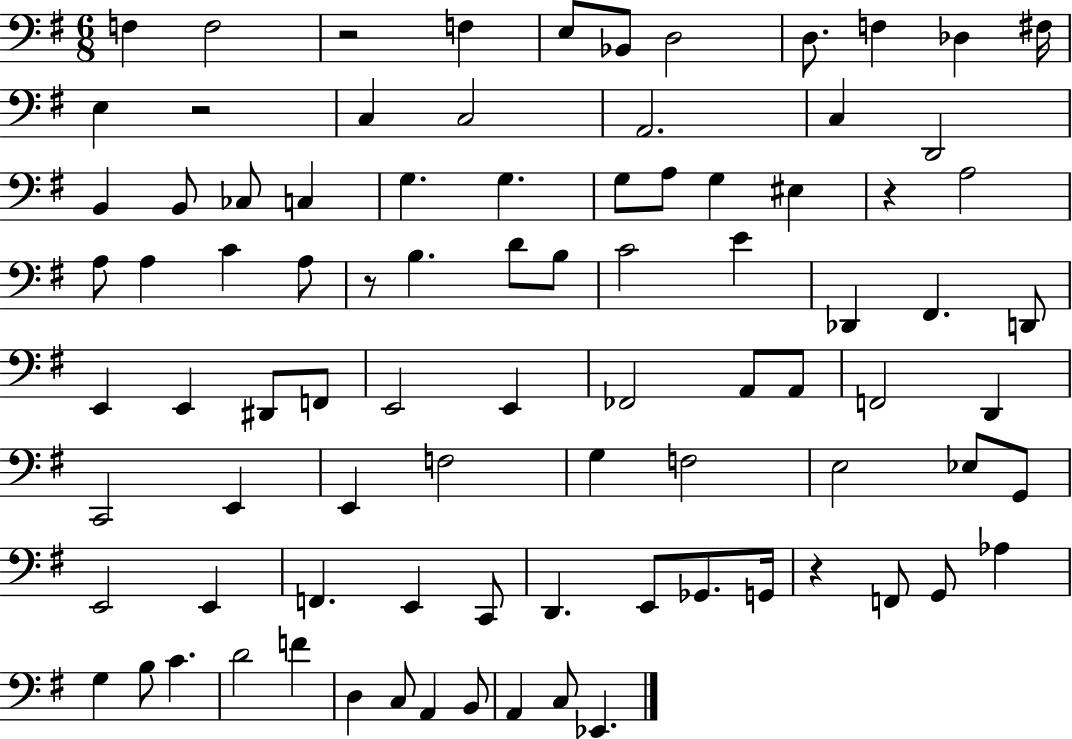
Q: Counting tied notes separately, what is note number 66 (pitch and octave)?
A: E2